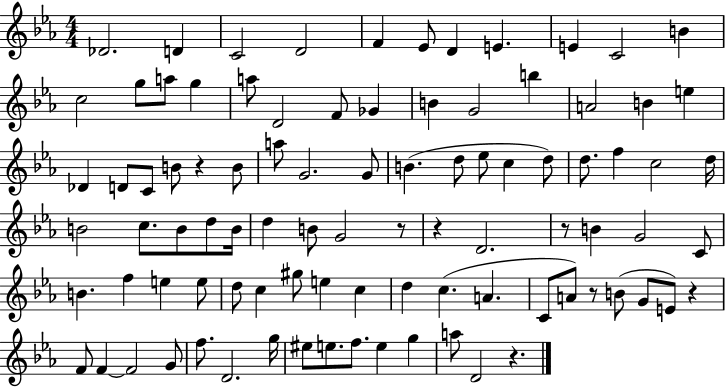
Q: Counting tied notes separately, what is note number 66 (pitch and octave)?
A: A4